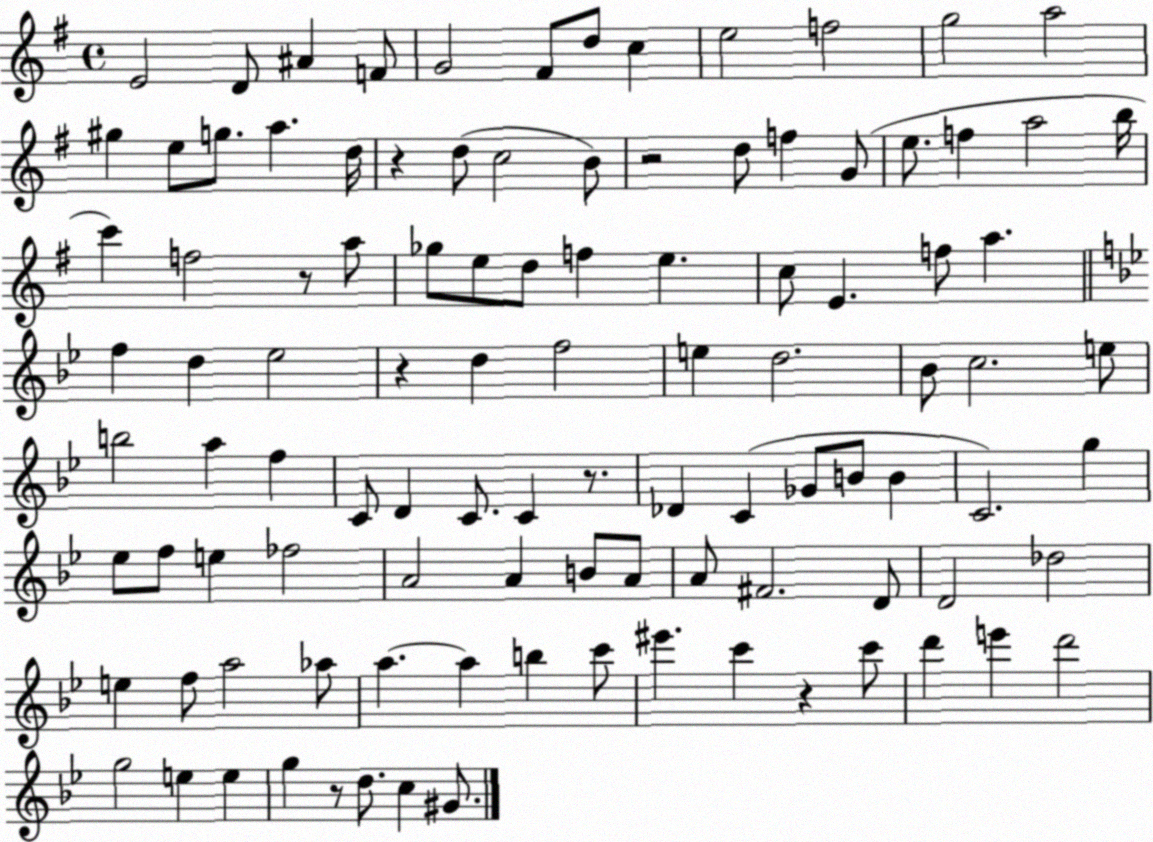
X:1
T:
M:C
L:1/8
K:G
E4 D ^A2 =F | G4 F d c2 | e4 =f4 | g4 a4 |
^g2 e =g3/2 a3 d/2 | z2 (d c4 B) | z4 d =f2 (G | e3/2 =f2 a4 b/2 |
c'2) =f4 z a | _g e d =f2 e3 | c E3 =f a3 ||
K:Bb
f2 d2 e4 | z2 d2 f4 | =e2 d6 | B c6 =e |
=b4 a2 f2 | C D2 C3/2 C2 z3/2 | _D2 (C2 _G =B =B2 | C6) g2 |
e f =e2 _f4 | A4 A2 =B A | A ^F6 D | D4 _d4 |
=e2 f a4 _a | a3- a2 =b2 c' | ^e'3 c'2 z2 c' | d'2 =e'2 d'4 |
g4 =e2 =e2 | g2 z d3/2 c2 ^G3/2 |]